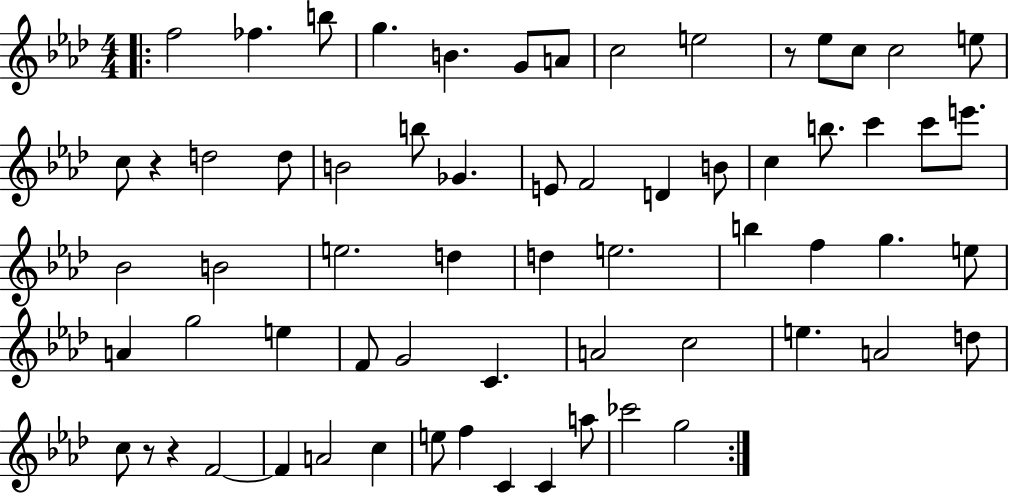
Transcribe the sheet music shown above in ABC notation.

X:1
T:
M:4/4
L:1/8
K:Ab
|: f4 _f3 =b | g3 =B3 G =A | c4 =e4 | z e c c4 =e |
c z2 =d4 =d | =B4 =b _G3 | =E F4 =D2 =B | c2 =b3/2 c'2 c' =e'3/2 |
B4 =B4 | =e6 =d2 | =d2 =e6 | =b2 f2 g3 =e |
=A2 g4 =e2 | F G4 C3 | =A4 c4 | =e3 =A4 =d |
c z z2 F4- | F2 =A4 c2 | =e f2 C2 C2 =a | _c'4 g4 :|